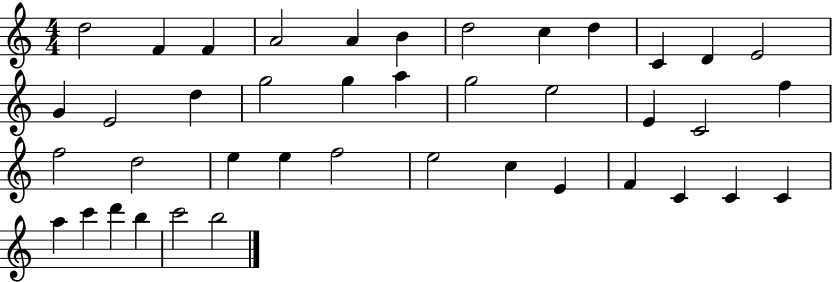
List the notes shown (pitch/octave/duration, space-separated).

D5/h F4/q F4/q A4/h A4/q B4/q D5/h C5/q D5/q C4/q D4/q E4/h G4/q E4/h D5/q G5/h G5/q A5/q G5/h E5/h E4/q C4/h F5/q F5/h D5/h E5/q E5/q F5/h E5/h C5/q E4/q F4/q C4/q C4/q C4/q A5/q C6/q D6/q B5/q C6/h B5/h